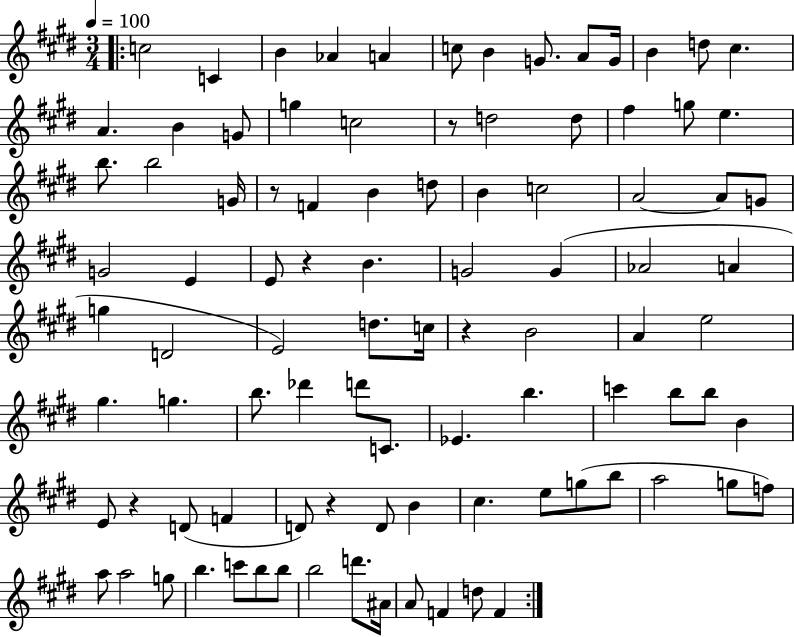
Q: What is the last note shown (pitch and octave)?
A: F4